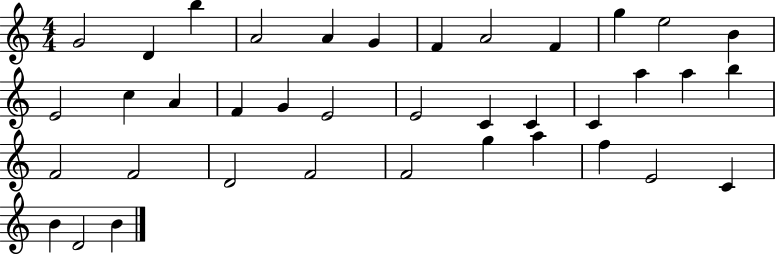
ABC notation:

X:1
T:
M:4/4
L:1/8
K:C
G4 D2 b2 | A4 A2 G2 | F2 A4 F2 | g2 e4 B2 |
E4 c2 A2 | F2 G2 E4 | E4 C2 C2 | C2 a2 a2 b2 |
F4 F4 | D4 F4 | F4 g2 a2 | f2 E4 C2 |
B2 D4 B2 |]